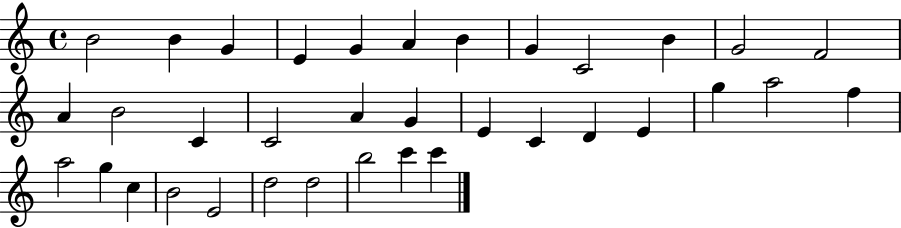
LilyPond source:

{
  \clef treble
  \time 4/4
  \defaultTimeSignature
  \key c \major
  b'2 b'4 g'4 | e'4 g'4 a'4 b'4 | g'4 c'2 b'4 | g'2 f'2 | \break a'4 b'2 c'4 | c'2 a'4 g'4 | e'4 c'4 d'4 e'4 | g''4 a''2 f''4 | \break a''2 g''4 c''4 | b'2 e'2 | d''2 d''2 | b''2 c'''4 c'''4 | \break \bar "|."
}